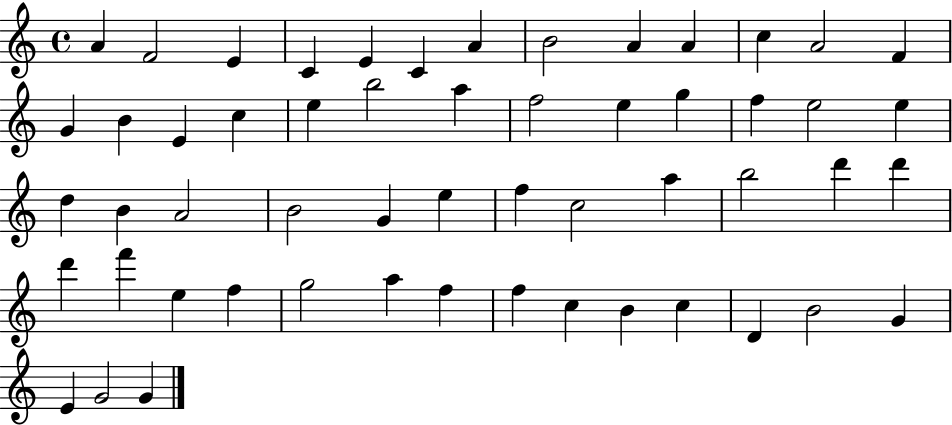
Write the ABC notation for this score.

X:1
T:
M:C
L:1/8
K:C
A2 F4 E2 | C2 E2 C2 A2 | B4 A2 A2 | c2 A4 F2 |
G2 B2 E2 c2 | e2 b4 a2 | f4 e2 g2 | f2 e4 e2 |
d2 B2 A4 | B4 G2 e2 | f2 c4 a2 | b4 d'2 d'2 |
d'2 f'2 e2 f2 | g4 a2 f2 | f2 c2 B2 c2 | D2 B4 G2 |
E2 G4 G2 |]